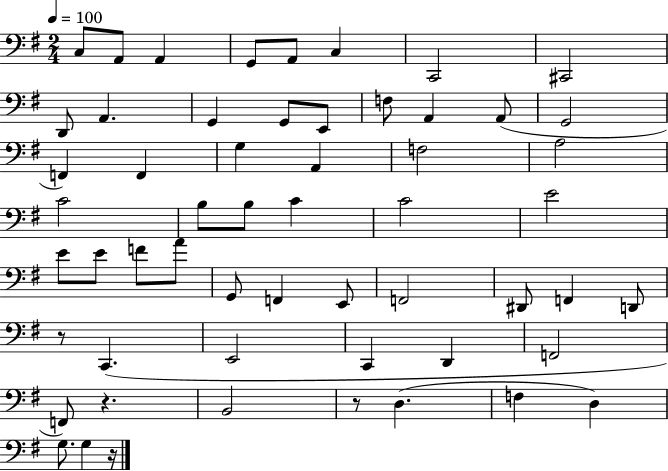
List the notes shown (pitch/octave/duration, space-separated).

C3/e A2/e A2/q G2/e A2/e C3/q C2/h C#2/h D2/e A2/q. G2/q G2/e E2/e F3/e A2/q A2/e G2/h F2/q F2/q G3/q A2/q F3/h A3/h C4/h B3/e B3/e C4/q C4/h E4/h E4/e E4/e F4/e A4/e G2/e F2/q E2/e F2/h D#2/e F2/q D2/e R/e C2/q. E2/h C2/q D2/q F2/h F2/e R/q. B2/h R/e D3/q. F3/q D3/q G3/e. G3/q R/s